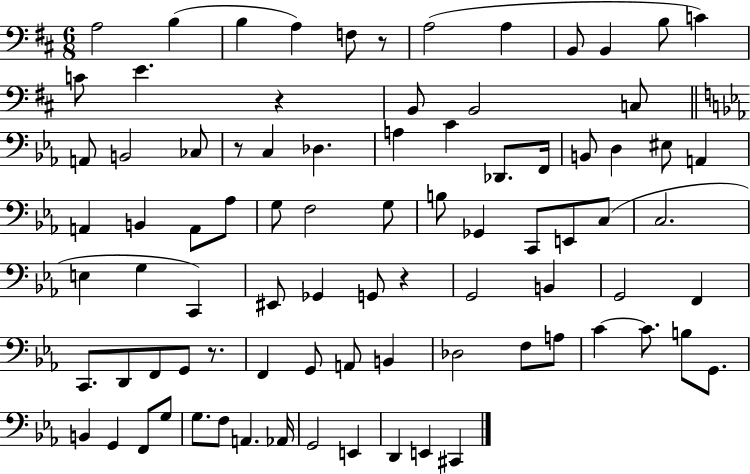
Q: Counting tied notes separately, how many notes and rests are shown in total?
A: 85